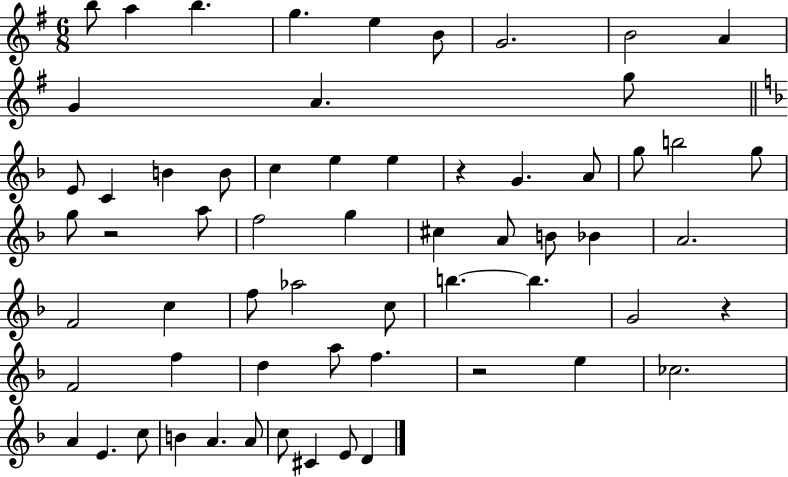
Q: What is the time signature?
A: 6/8